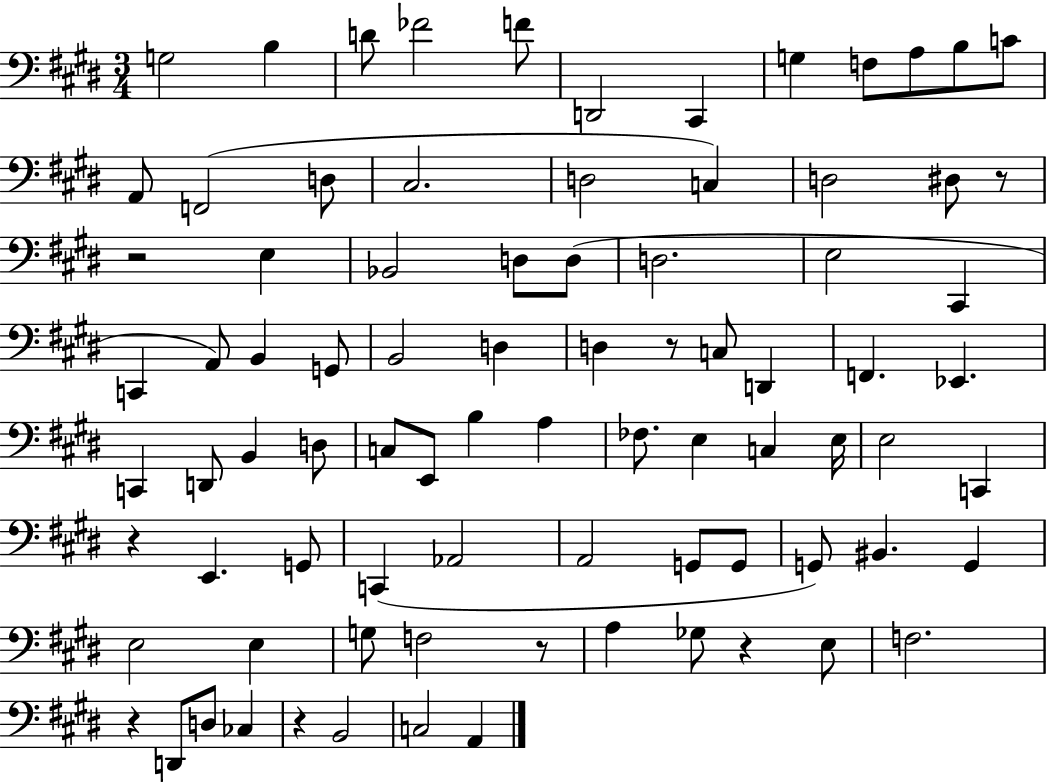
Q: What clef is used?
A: bass